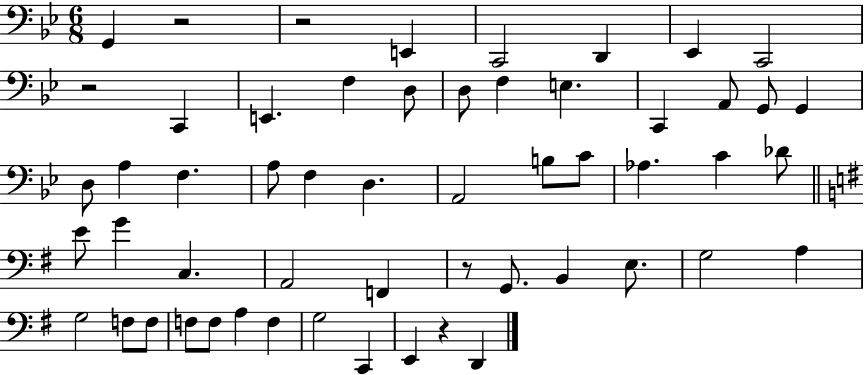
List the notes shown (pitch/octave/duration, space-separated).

G2/q R/h R/h E2/q C2/h D2/q Eb2/q C2/h R/h C2/q E2/q. F3/q D3/e D3/e F3/q E3/q. C2/q A2/e G2/e G2/q D3/e A3/q F3/q. A3/e F3/q D3/q. A2/h B3/e C4/e Ab3/q. C4/q Db4/e E4/e G4/q C3/q. A2/h F2/q R/e G2/e. B2/q E3/e. G3/h A3/q G3/h F3/e F3/e F3/e F3/e A3/q F3/q G3/h C2/q E2/q R/q D2/q